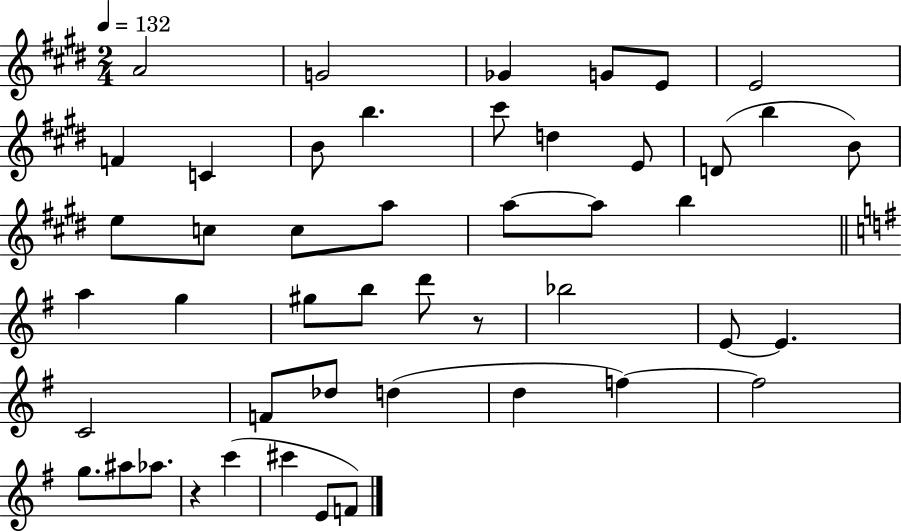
A4/h G4/h Gb4/q G4/e E4/e E4/h F4/q C4/q B4/e B5/q. C#6/e D5/q E4/e D4/e B5/q B4/e E5/e C5/e C5/e A5/e A5/e A5/e B5/q A5/q G5/q G#5/e B5/e D6/e R/e Bb5/h E4/e E4/q. C4/h F4/e Db5/e D5/q D5/q F5/q F5/h G5/e. A#5/e Ab5/e. R/q C6/q C#6/q E4/e F4/e